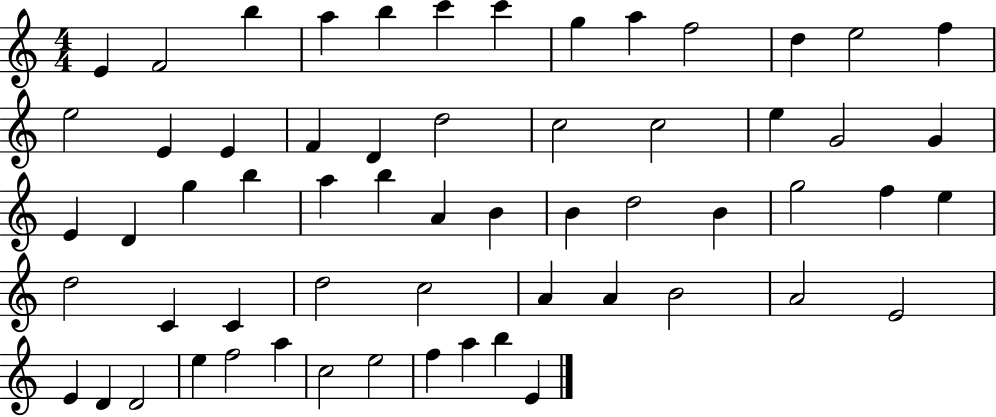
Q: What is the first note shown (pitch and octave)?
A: E4